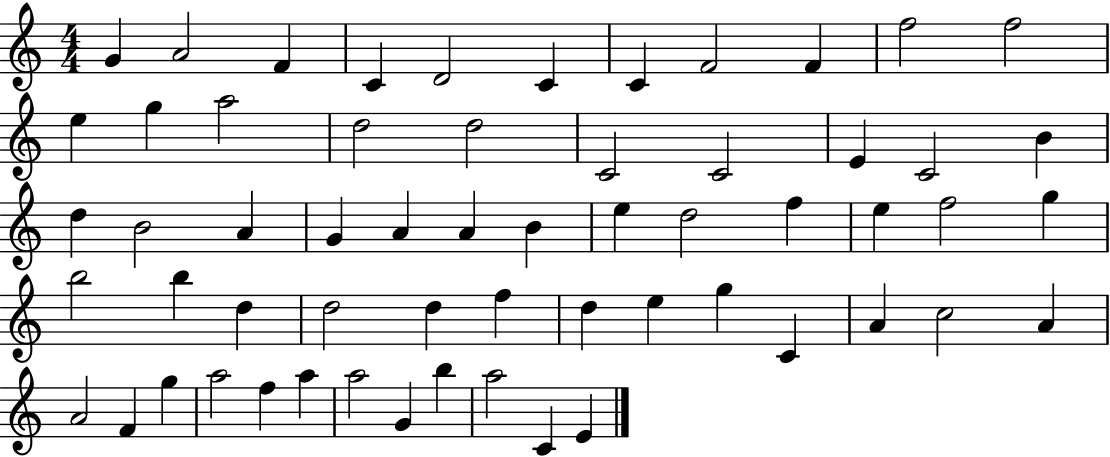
X:1
T:
M:4/4
L:1/8
K:C
G2 A4 F2 | C2 D4 C2 | C2 F4 F2 | f4 f4 |
e2 g2 a4 | d4 d4 | C4 C4 | E2 C4 B2 |
d2 B4 A2 | G2 A2 A2 B2 | e2 d4 f2 | e2 f4 g2 |
b4 b2 d2 | d4 d2 f2 | d2 e2 g2 C2 | A2 c4 A2 |
A4 F2 g2 | a4 f2 a2 | a4 G2 b2 | a4 C2 E2 |]